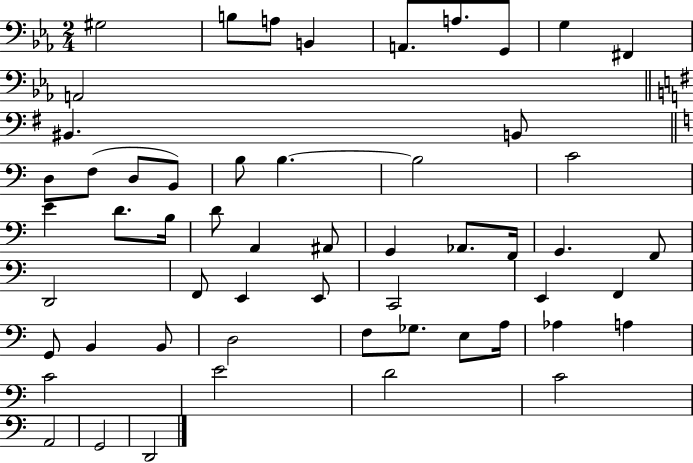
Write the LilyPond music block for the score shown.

{
  \clef bass
  \numericTimeSignature
  \time 2/4
  \key ees \major
  gis2 | b8 a8 b,4 | a,8. a8. g,8 | g4 fis,4 | \break a,2 | \bar "||" \break \key e \minor bis,4. b,8 | \bar "||" \break \key c \major d8 f8( d8 b,8) | b8 b4.~ | b2 | c'2 | \break e'4 d'8. b16 | d'8 a,4 ais,8 | g,4 aes,8. f,16 | g,4. f,8 | \break d,2 | f,8 e,4 e,8 | c,2 | e,4 f,4 | \break g,8 b,4 b,8 | d2 | f8 ges8. e8 a16 | aes4 a4 | \break c'2 | e'2 | d'2 | c'2 | \break a,2 | g,2 | d,2 | \bar "|."
}